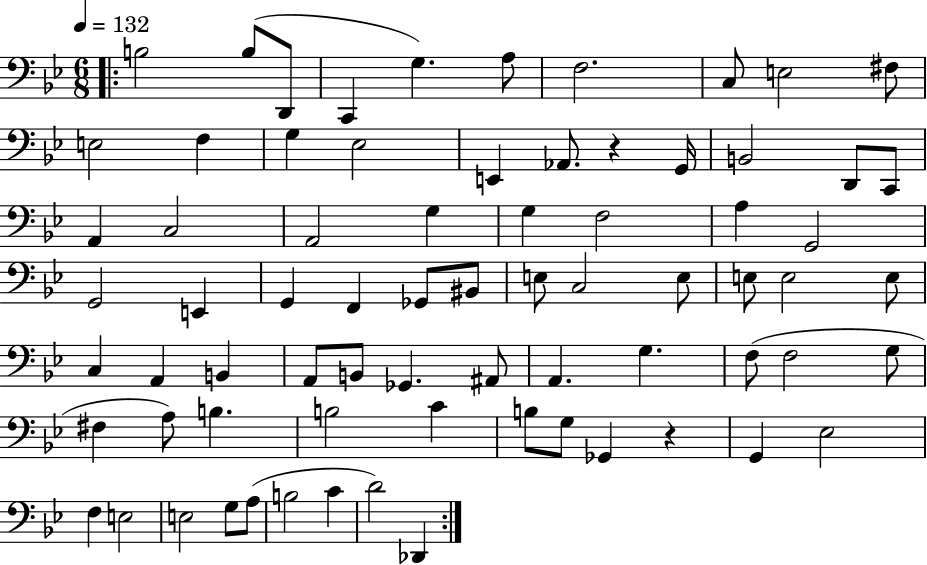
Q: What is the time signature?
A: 6/8